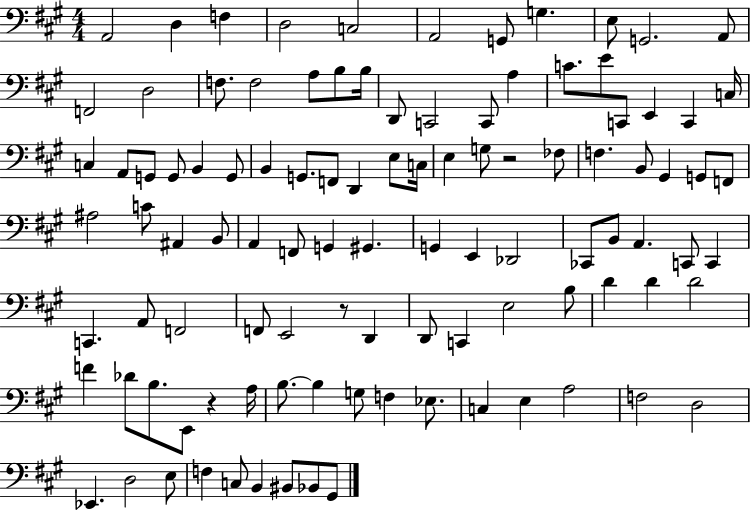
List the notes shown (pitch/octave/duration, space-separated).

A2/h D3/q F3/q D3/h C3/h A2/h G2/e G3/q. E3/e G2/h. A2/e F2/h D3/h F3/e. F3/h A3/e B3/e B3/s D2/e C2/h C2/e A3/q C4/e. E4/e C2/e E2/q C2/q C3/s C3/q A2/e G2/e G2/e B2/q G2/e B2/q G2/e. F2/e D2/q E3/e C3/s E3/q G3/e R/h Fb3/e F3/q. B2/e G#2/q G2/e F2/e A#3/h C4/e A#2/q B2/e A2/q F2/e G2/q G#2/q. G2/q E2/q Db2/h Cb2/e B2/e A2/q. C2/e C2/q C2/q. A2/e F2/h F2/e E2/h R/e D2/q D2/e C2/q E3/h B3/e D4/q D4/q D4/h F4/q Db4/e B3/e. E2/e R/q A3/s B3/e. B3/q G3/e F3/q Eb3/e. C3/q E3/q A3/h F3/h D3/h Eb2/q. D3/h E3/e F3/q C3/e B2/q B#2/e Bb2/e G#2/e